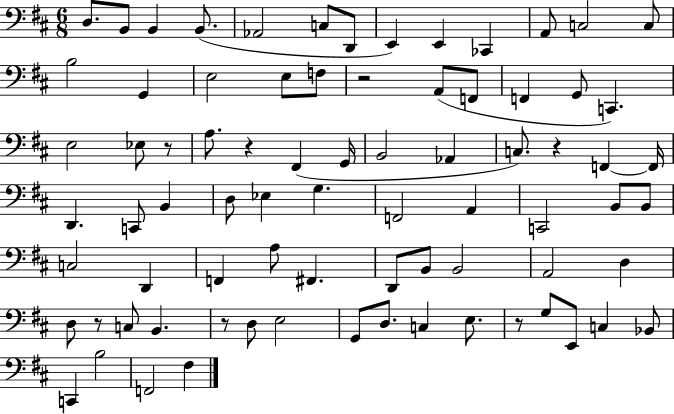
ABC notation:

X:1
T:
M:6/8
L:1/8
K:D clef=bass
D,3/2 B,, B,,2 (B,,3/2 | _A,,4 =C, D,, | E,,2) E,,2 _C,,2 | A,, =C,4 =C, |
B,4 G,,2 | E,4 E, =F, | z4 (A,, =F,, | =F,,2 G,, =C,,3) |
E,4 _E, z | A,3/2 z2 (F,,2 G,,/2 | B,,4 _A,,2 | =C,3/2) z2 =F,,2- =F,,/2 |
D,,3 =C,, B,,2 | D, _E,2 G,3 | =F,,4 A,,2 | =C,,4 B,, B,, |
=C,4 D,,2 | =F,,2 A, ^F,,3 | D,, B,, B,,4 | A,,4 D,2 |
D, z =C, B,,3 | z D, E,4 | G,, D,3/2 =C,2 E,3/2 | z G, E,, =C,2 _B,, |
=C,,2 B,4 | =F,,4 ^F,2 |]